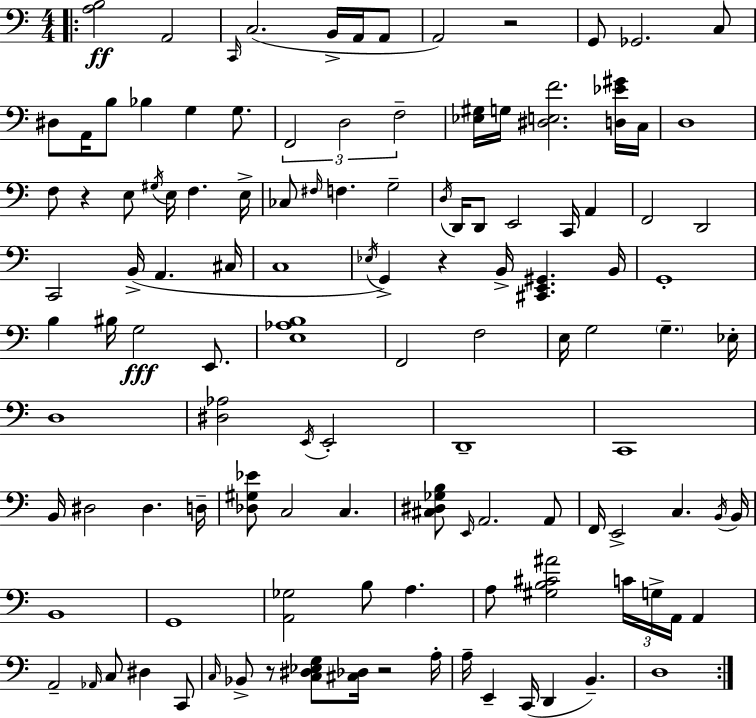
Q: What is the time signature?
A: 4/4